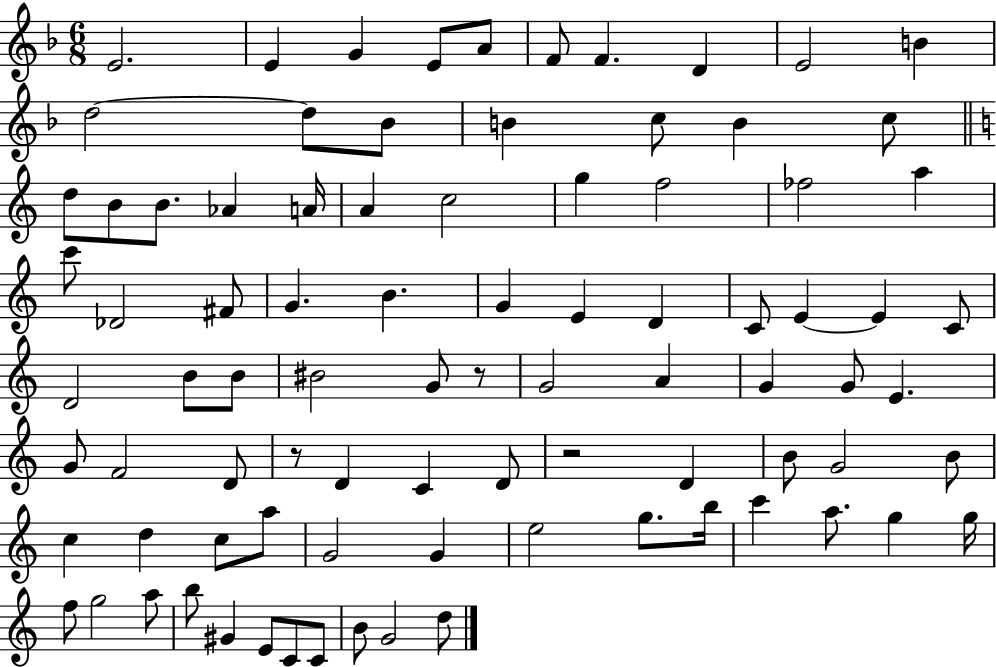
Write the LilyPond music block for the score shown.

{
  \clef treble
  \numericTimeSignature
  \time 6/8
  \key f \major
  e'2. | e'4 g'4 e'8 a'8 | f'8 f'4. d'4 | e'2 b'4 | \break d''2~ d''8 bes'8 | b'4 c''8 b'4 c''8 | \bar "||" \break \key c \major d''8 b'8 b'8. aes'4 a'16 | a'4 c''2 | g''4 f''2 | fes''2 a''4 | \break c'''8 des'2 fis'8 | g'4. b'4. | g'4 e'4 d'4 | c'8 e'4~ e'4 c'8 | \break d'2 b'8 b'8 | bis'2 g'8 r8 | g'2 a'4 | g'4 g'8 e'4. | \break g'8 f'2 d'8 | r8 d'4 c'4 d'8 | r2 d'4 | b'8 g'2 b'8 | \break c''4 d''4 c''8 a''8 | g'2 g'4 | e''2 g''8. b''16 | c'''4 a''8. g''4 g''16 | \break f''8 g''2 a''8 | b''8 gis'4 e'8 c'8 c'8 | b'8 g'2 d''8 | \bar "|."
}